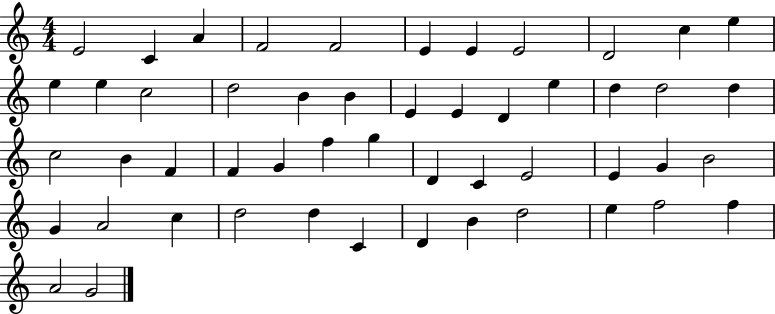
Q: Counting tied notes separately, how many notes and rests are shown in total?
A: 51